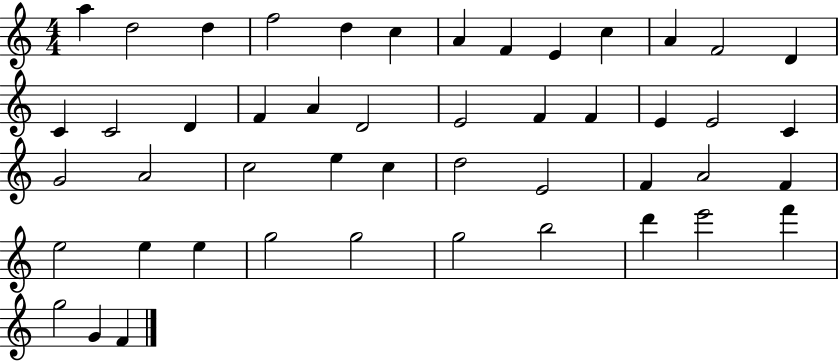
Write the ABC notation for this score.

X:1
T:
M:4/4
L:1/8
K:C
a2 d4 d2 | f4 d2 c2 | A2 F2 E2 c2 | A2 F4 D2 |
C2 C4 D2 | F2 A2 D4 | E4 F2 F2 | E2 E4 C2 |
G4 A4 | c4 e2 c2 | d4 E4 | F2 A4 F2 |
e4 e2 e2 | g4 g4 | g4 b4 | d'2 e'4 f'2 |
g4 G2 F2 |]